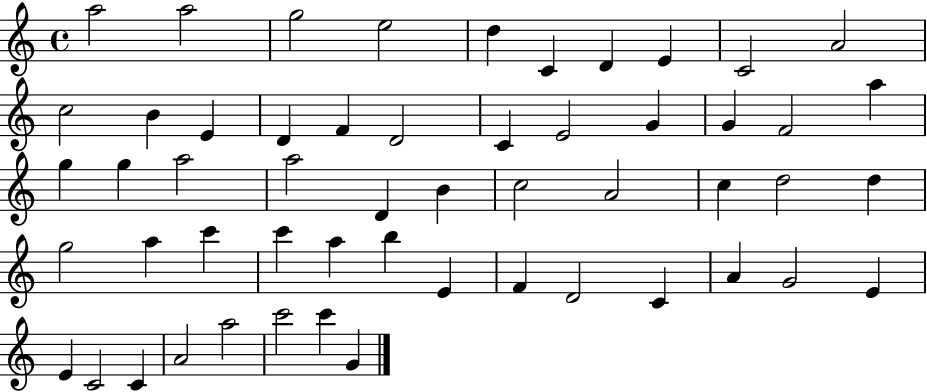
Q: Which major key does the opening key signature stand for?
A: C major